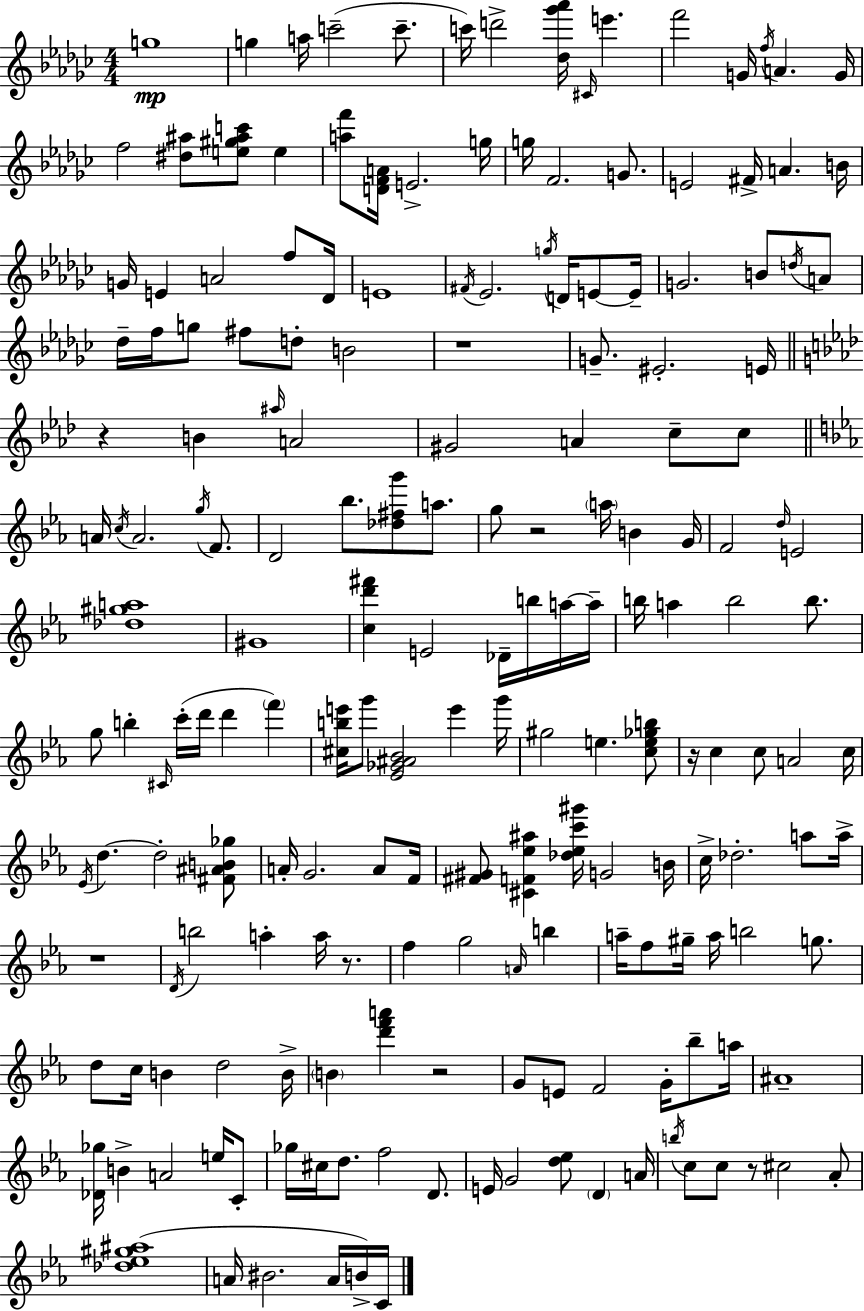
G5/w G5/q A5/s C6/h C6/e. C6/s D6/h [Db5,Gb6,Ab6]/s {C#4/s} E6/q. F6/h G4/s {F5/s} A4/q. G4/s F5/h [D#5,A#5]/e [E5,G#5,A#5,C6]/e E5/q [A5,F6]/e [D4,F4,A4]/s E4/h. G5/s G5/s F4/h. G4/e. E4/h F#4/s A4/q. B4/s G4/s E4/q A4/h F5/e Db4/s E4/w {F#4/s} Eb4/h. {G5/s} D4/s E4/e E4/s G4/h. B4/e {D5/s} A4/e Db5/s F5/s G5/e F#5/e D5/e B4/h R/w G4/e. E#4/h. E4/s R/q B4/q {A#5/s} A4/h G#4/h A4/q C5/e C5/e A4/s {C5/s} A4/h. {G5/s} F4/e. D4/h Bb5/e. [Db5,F#5,G6]/e A5/e. G5/e R/h A5/s B4/q G4/s F4/h {D5/s} E4/h [Db5,G#5,A5]/w G#4/w [C5,D6,F#6]/q E4/h Db4/s B5/s A5/s A5/s B5/s A5/q B5/h B5/e. G5/e B5/q {C#4/s} C6/s D6/s D6/q F6/q [C#5,B5,E6]/s G6/e [Eb4,Gb4,A#4,Bb4]/h E6/q G6/s G#5/h E5/q. [C5,E5,Gb5,B5]/e R/s C5/q C5/e A4/h C5/s {Eb4/s} D5/q. D5/h [F#4,A#4,B4,Gb5]/e A4/s G4/h. A4/e F4/s [F#4,G#4]/e [C#4,F4,Eb5,A#5]/q [Db5,Eb5,C6,G#6]/s G4/h B4/s C5/s Db5/h. A5/e A5/s R/w {D4/s} B5/h A5/q A5/s R/e. F5/q G5/h {A4/s} B5/q A5/s F5/e G#5/s A5/s B5/h G5/e. D5/e C5/s B4/q D5/h B4/s B4/q [D6,F6,A6]/q R/h G4/e E4/e F4/h G4/s Bb5/e A5/s A#4/w [Db4,Gb5]/s B4/q A4/h E5/s C4/e Gb5/s C#5/s D5/e. F5/h D4/e. E4/s G4/h [D5,Eb5]/e D4/q A4/s {B5/s} C5/e C5/e R/e C#5/h Ab4/e [Db5,Eb5,G#5,A#5]/w A4/s B#4/h. A4/s B4/s C4/s